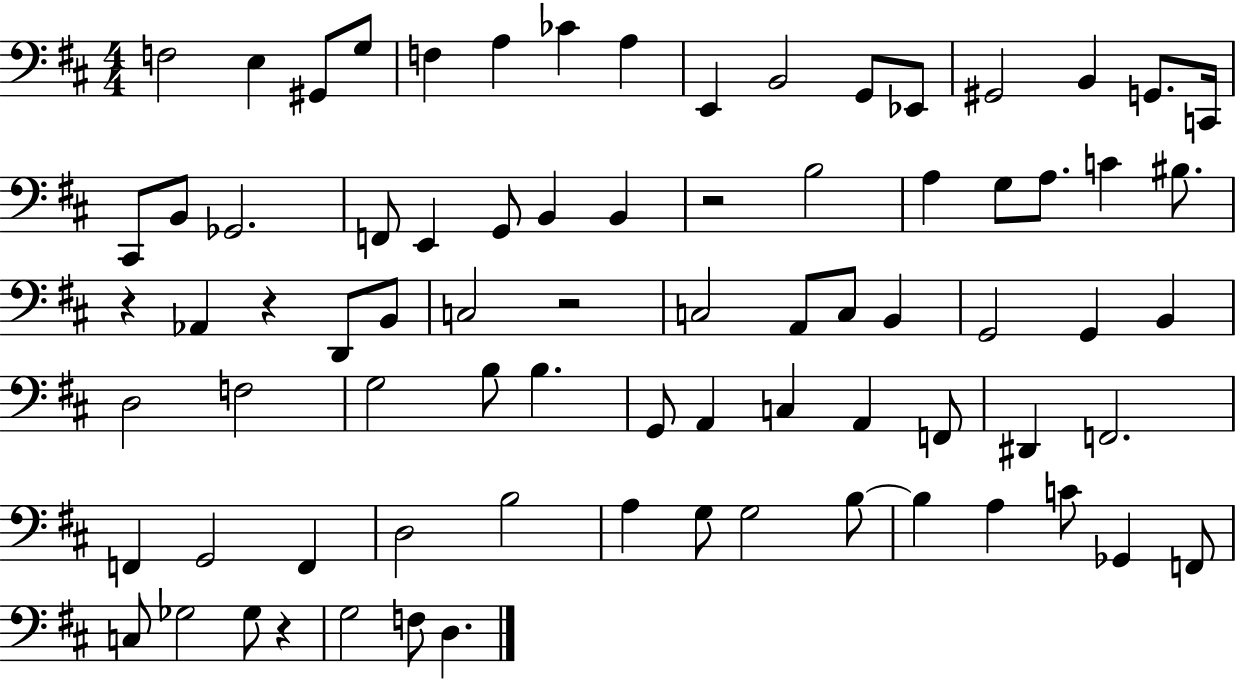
{
  \clef bass
  \numericTimeSignature
  \time 4/4
  \key d \major
  f2 e4 gis,8 g8 | f4 a4 ces'4 a4 | e,4 b,2 g,8 ees,8 | gis,2 b,4 g,8. c,16 | \break cis,8 b,8 ges,2. | f,8 e,4 g,8 b,4 b,4 | r2 b2 | a4 g8 a8. c'4 bis8. | \break r4 aes,4 r4 d,8 b,8 | c2 r2 | c2 a,8 c8 b,4 | g,2 g,4 b,4 | \break d2 f2 | g2 b8 b4. | g,8 a,4 c4 a,4 f,8 | dis,4 f,2. | \break f,4 g,2 f,4 | d2 b2 | a4 g8 g2 b8~ | b4 a4 c'8 ges,4 f,8 | \break c8 ges2 ges8 r4 | g2 f8 d4. | \bar "|."
}